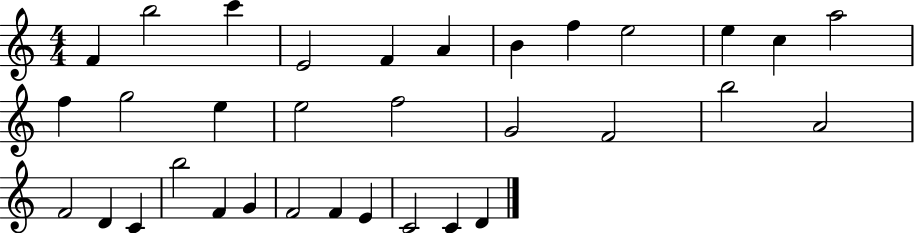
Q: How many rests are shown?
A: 0